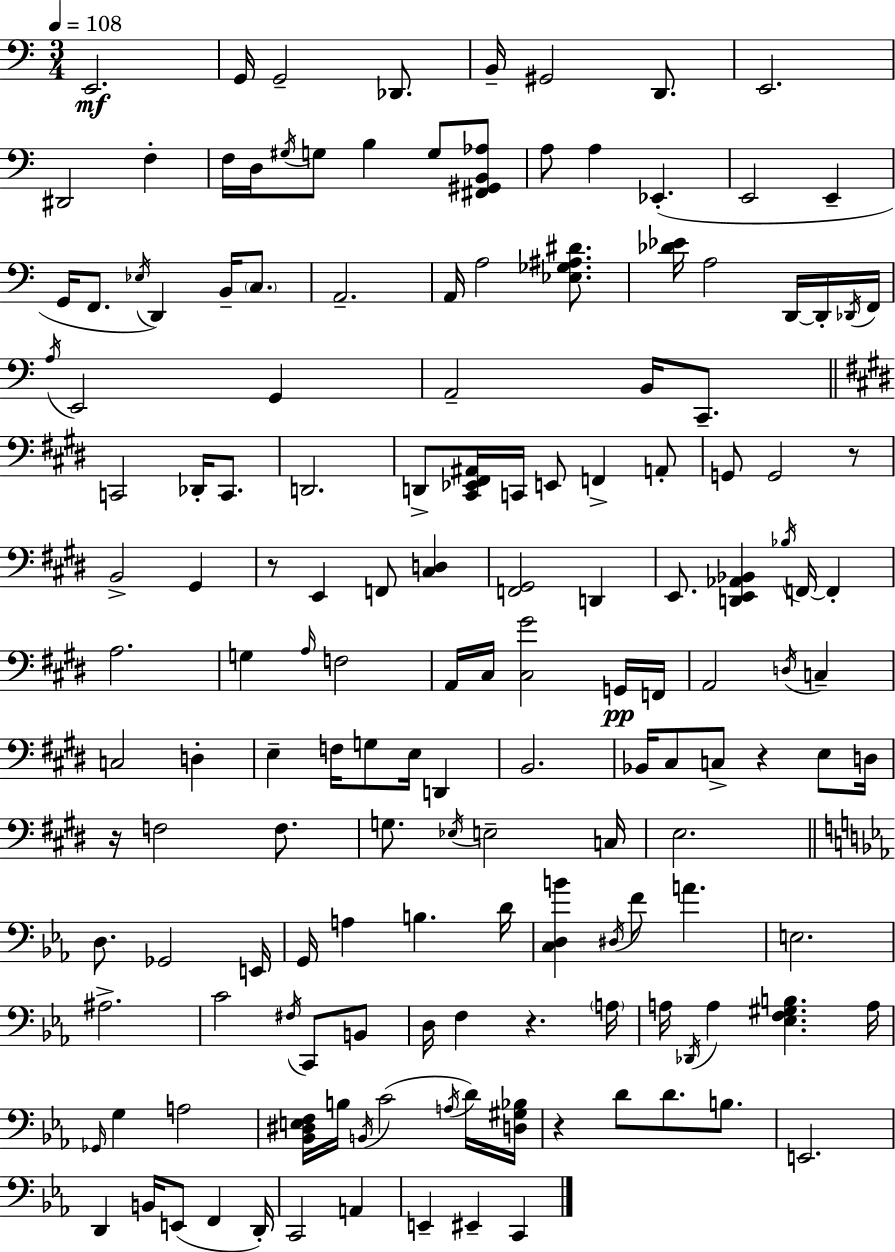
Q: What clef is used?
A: bass